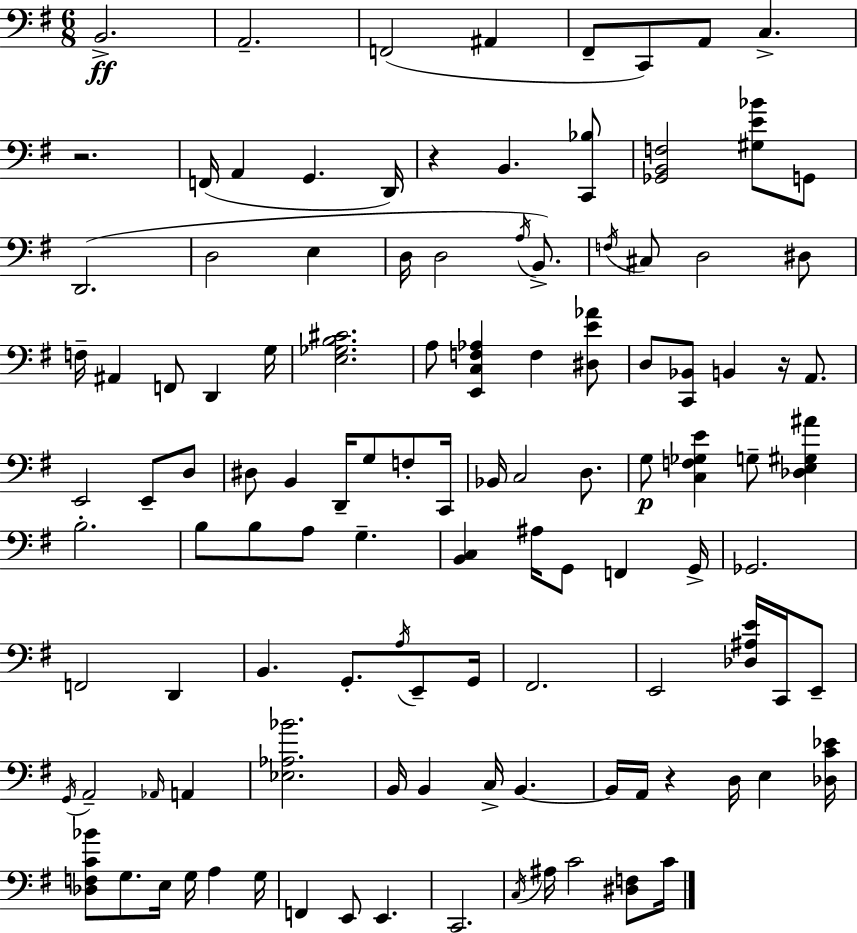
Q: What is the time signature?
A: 6/8